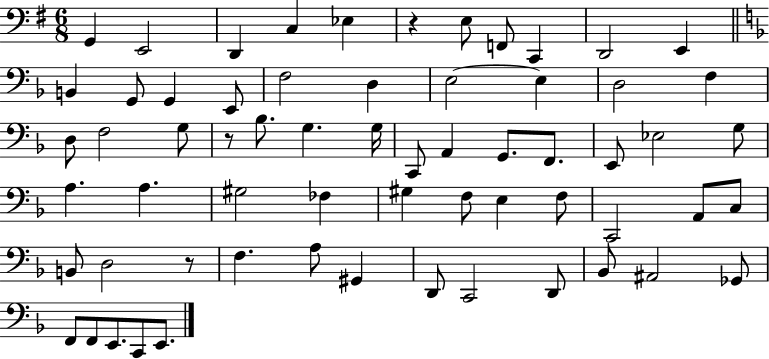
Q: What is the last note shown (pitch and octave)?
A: E2